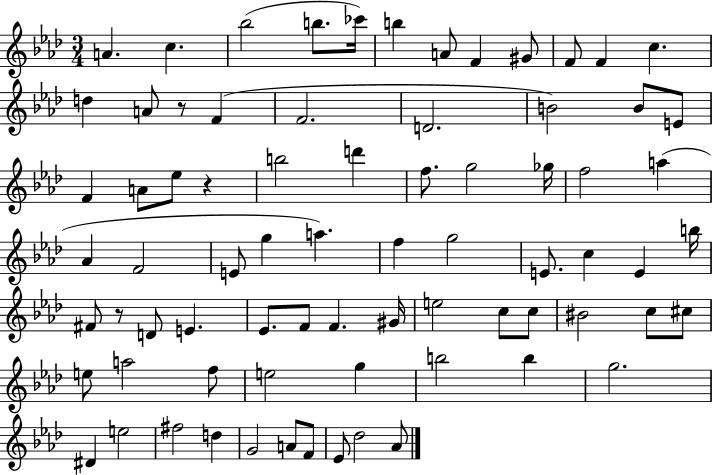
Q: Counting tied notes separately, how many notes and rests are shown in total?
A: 75